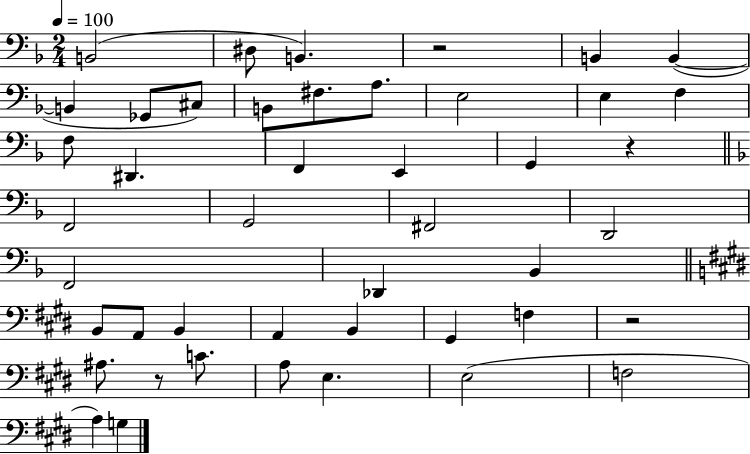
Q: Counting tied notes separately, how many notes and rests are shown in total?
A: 45